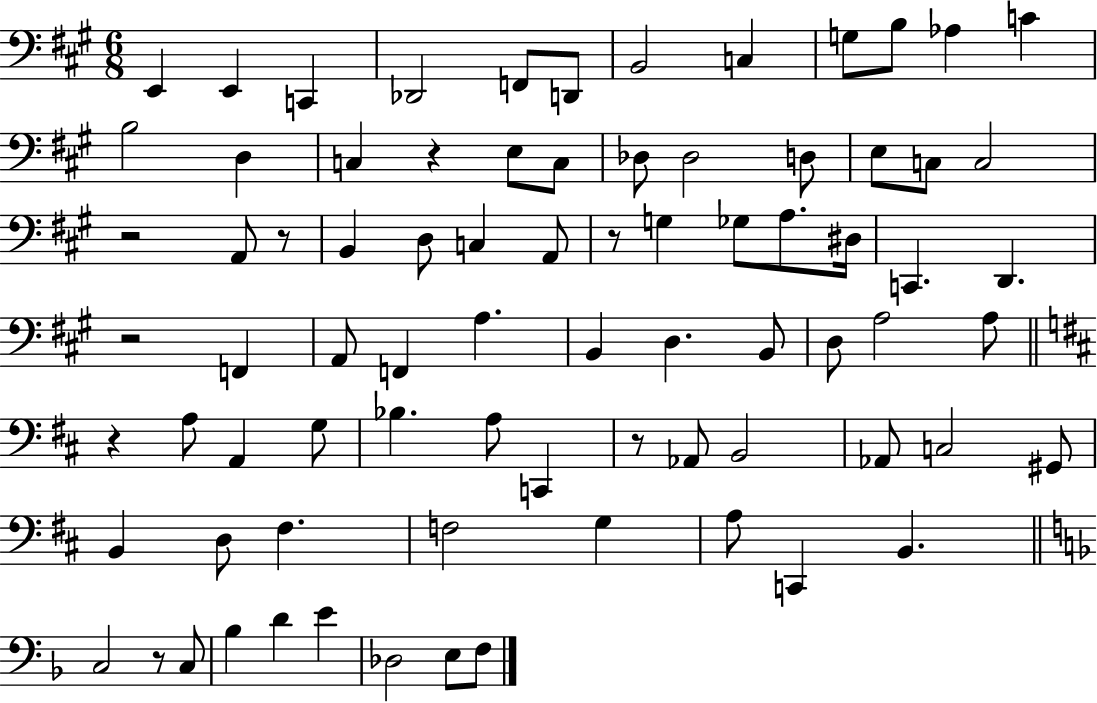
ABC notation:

X:1
T:
M:6/8
L:1/8
K:A clef=bass
E,,2 E,,2 =C,,2 | _D,,4 =F,, =D,, | B,,4 =C,2 | =G, B, _A,2 =C2 |
B,4 D,2 | =C,2 z2 E, =C, | _D, _D,4 =D, | E, =C, =C,4 |
z4 A,, z | B,,2 D, =C,2 A,, | z =G,2 _G, A,3/2 ^D,/2 | =C,,3 D,,3 |
z4 =F,,2 | A,, =F,,2 A,3 | B,,2 D,3 B,, | D, A,4 A, ||
K:Bm clef=bass
z2 A, A,,2 G, | _B,3 A, =C,,2 | z _A,, B,,4 | _A,, =C,4 ^G,, |
B,,2 D, F,3 | =F,4 G,2 | A, =C,,2 B,,3 ||
K:Dm clef=bass
C,4 z C, | B,2 D2 E2 | _D,4 E, F, |]